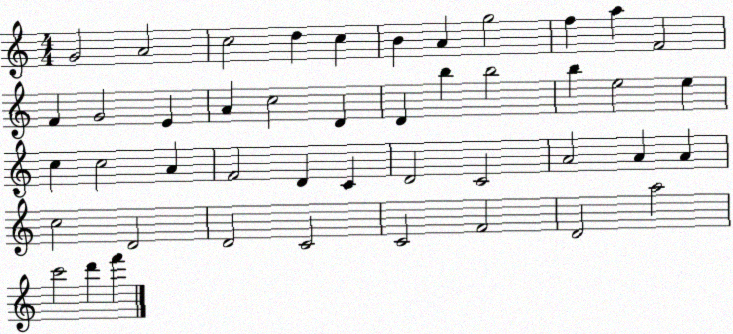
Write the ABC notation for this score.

X:1
T:
M:4/4
L:1/8
K:C
G4 A4 | c4 d2 c2 | B2 A2 g4 | f2 a2 F4 |
F2 G4 E2 | A2 c4 D2 | D2 b2 b4 | b2 e4 e2 |
c2 c4 A2 | F4 D2 C2 | D4 C4 | A4 A2 A2 |
c4 D4 | D4 C4 | C4 F4 | D4 a4 |
c'4 d'2 f'2 |]